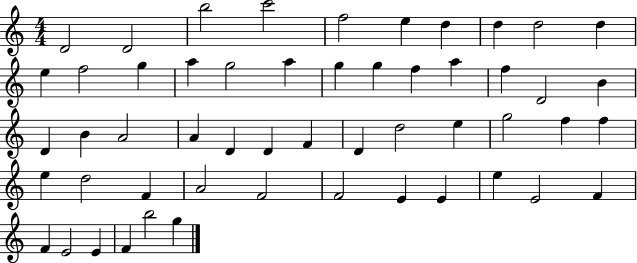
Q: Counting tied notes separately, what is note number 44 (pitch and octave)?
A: E4